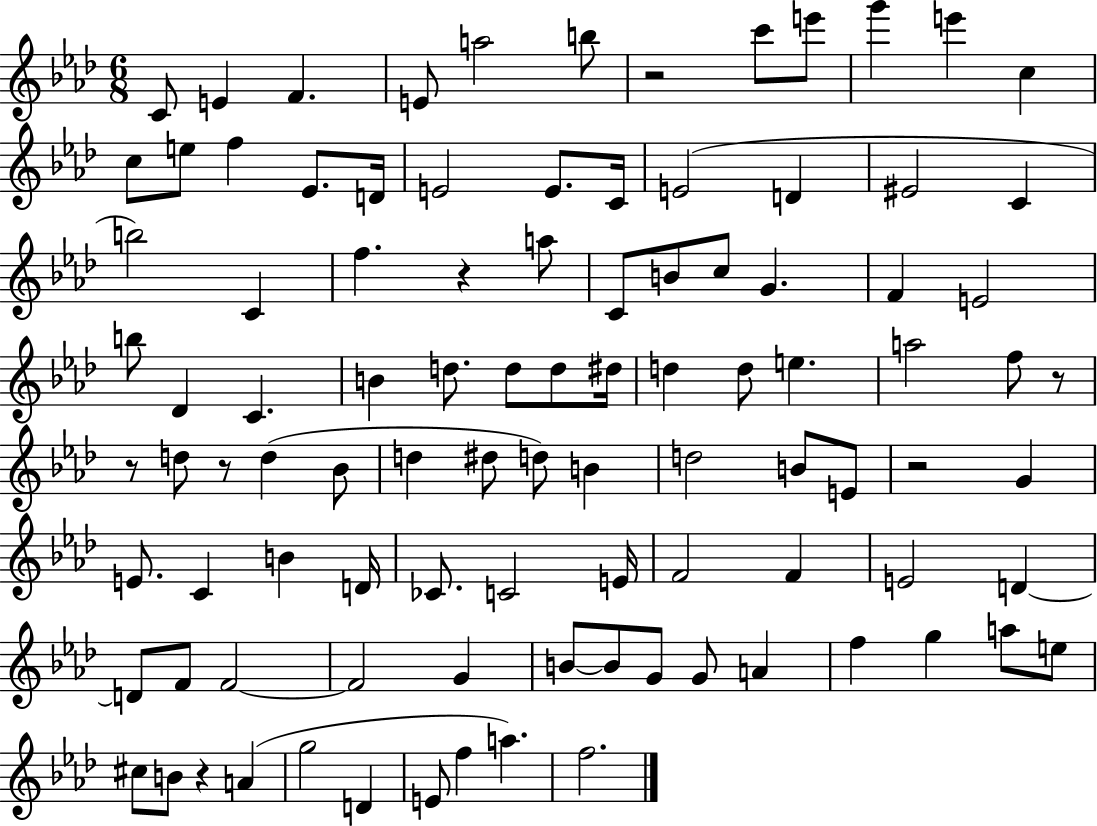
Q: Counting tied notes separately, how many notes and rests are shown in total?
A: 98